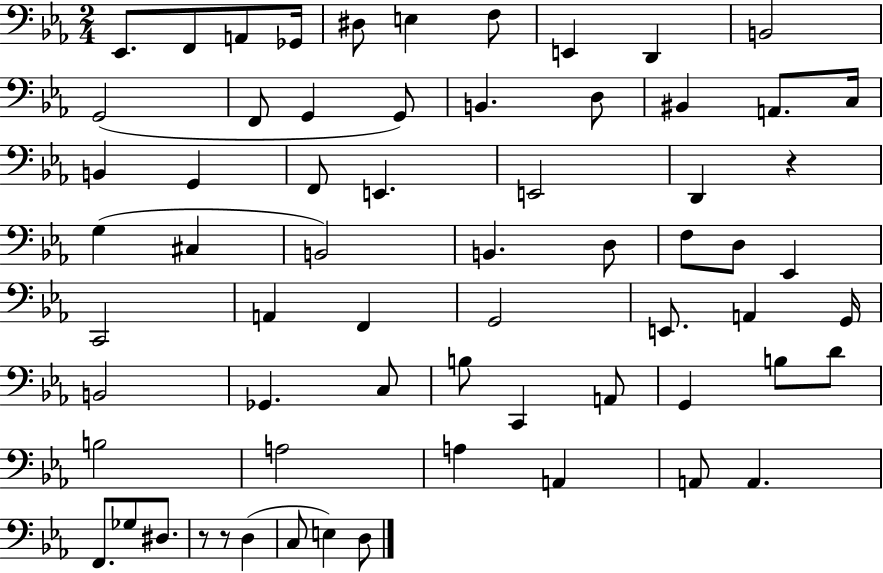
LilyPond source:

{
  \clef bass
  \numericTimeSignature
  \time 2/4
  \key ees \major
  ees,8. f,8 a,8 ges,16 | dis8 e4 f8 | e,4 d,4 | b,2 | \break g,2( | f,8 g,4 g,8) | b,4. d8 | bis,4 a,8. c16 | \break b,4 g,4 | f,8 e,4. | e,2 | d,4 r4 | \break g4( cis4 | b,2) | b,4. d8 | f8 d8 ees,4 | \break c,2 | a,4 f,4 | g,2 | e,8. a,4 g,16 | \break b,2 | ges,4. c8 | b8 c,4 a,8 | g,4 b8 d'8 | \break b2 | a2 | a4 a,4 | a,8 a,4. | \break f,8. ges8 dis8. | r8 r8 d4( | c8 e4) d8 | \bar "|."
}